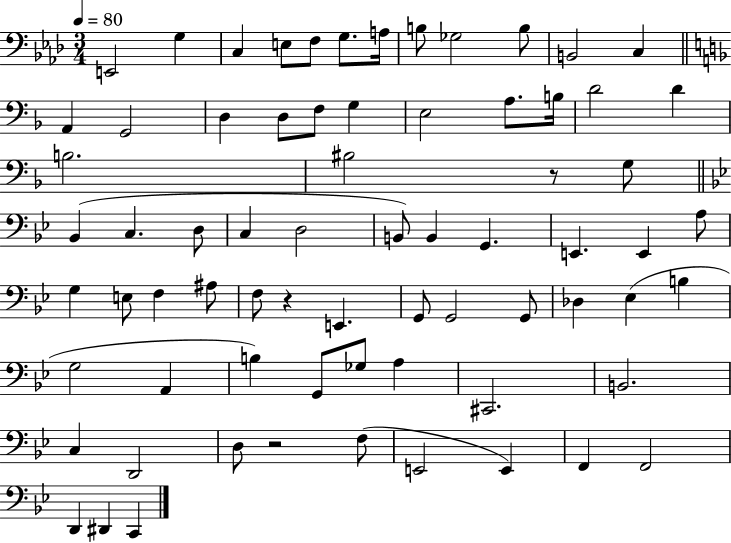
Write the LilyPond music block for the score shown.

{
  \clef bass
  \numericTimeSignature
  \time 3/4
  \key aes \major
  \tempo 4 = 80
  e,2 g4 | c4 e8 f8 g8. a16 | b8 ges2 b8 | b,2 c4 | \break \bar "||" \break \key f \major a,4 g,2 | d4 d8 f8 g4 | e2 a8. b16 | d'2 d'4 | \break b2. | bis2 r8 g8 | \bar "||" \break \key bes \major bes,4( c4. d8 | c4 d2 | b,8) b,4 g,4. | e,4. e,4 a8 | \break g4 e8 f4 ais8 | f8 r4 e,4. | g,8 g,2 g,8 | des4 ees4( b4 | \break g2 a,4 | b4) g,8 ges8 a4 | cis,2. | b,2. | \break c4 d,2 | d8 r2 f8( | e,2 e,4) | f,4 f,2 | \break d,4 dis,4 c,4 | \bar "|."
}